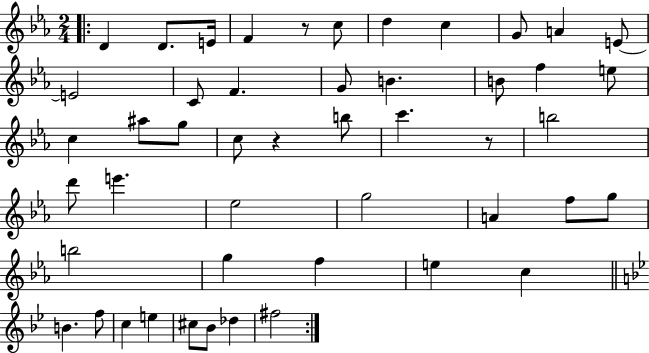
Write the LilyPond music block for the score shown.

{
  \clef treble
  \numericTimeSignature
  \time 2/4
  \key ees \major
  \repeat volta 2 { \bar ".|:" d'4 d'8. e'16 | f'4 r8 c''8 | d''4 c''4 | g'8 a'4 e'8~ | \break e'2 | c'8 f'4. | g'8 b'4. | b'8 f''4 e''8 | \break c''4 ais''8 g''8 | c''8 r4 b''8 | c'''4. r8 | b''2 | \break d'''8 e'''4. | ees''2 | g''2 | a'4 f''8 g''8 | \break b''2 | g''4 f''4 | e''4 c''4 | \bar "||" \break \key bes \major b'4. f''8 | c''4 e''4 | cis''8 bes'8 des''4 | fis''2 | \break }
}